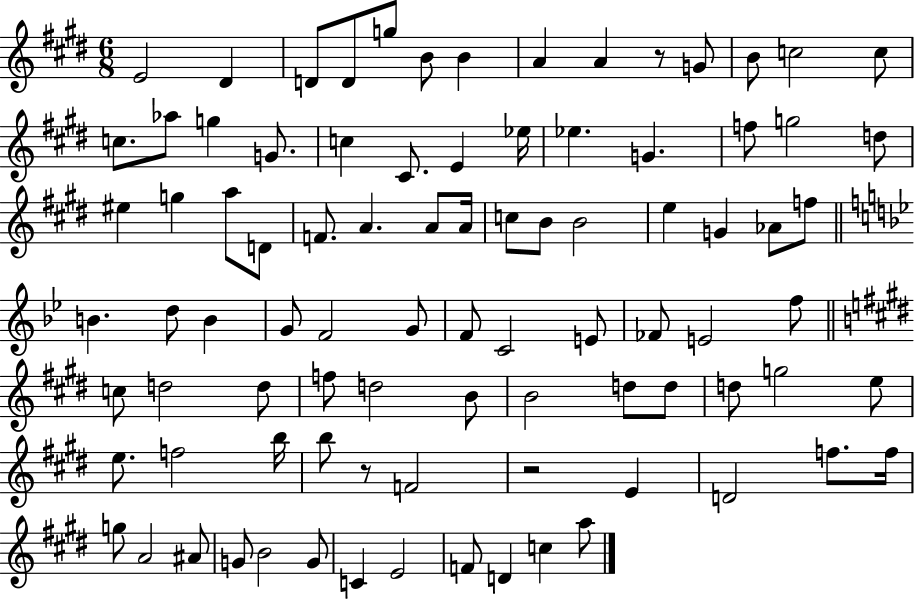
E4/h D#4/q D4/e D4/e G5/e B4/e B4/q A4/q A4/q R/e G4/e B4/e C5/h C5/e C5/e. Ab5/e G5/q G4/e. C5/q C#4/e. E4/q Eb5/s Eb5/q. G4/q. F5/e G5/h D5/e E#5/q G5/q A5/e D4/e F4/e. A4/q. A4/e A4/s C5/e B4/e B4/h E5/q G4/q Ab4/e F5/e B4/q. D5/e B4/q G4/e F4/h G4/e F4/e C4/h E4/e Fb4/e E4/h F5/e C5/e D5/h D5/e F5/e D5/h B4/e B4/h D5/e D5/e D5/e G5/h E5/e E5/e. F5/h B5/s B5/e R/e F4/h R/h E4/q D4/h F5/e. F5/s G5/e A4/h A#4/e G4/e B4/h G4/e C4/q E4/h F4/e D4/q C5/q A5/e